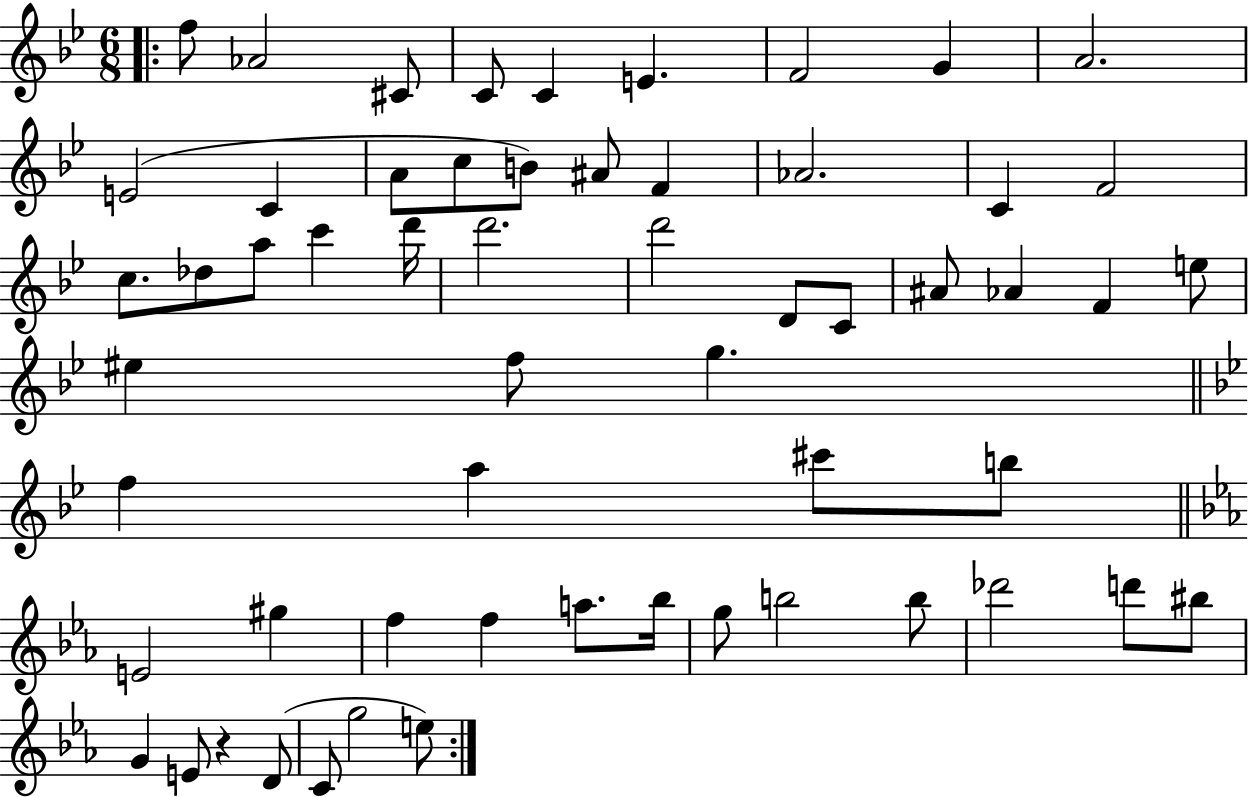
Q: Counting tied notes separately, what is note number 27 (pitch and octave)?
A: D4